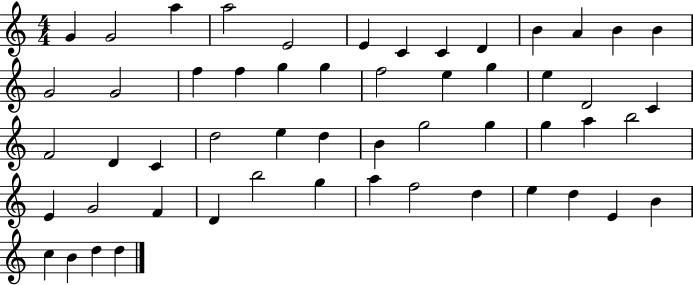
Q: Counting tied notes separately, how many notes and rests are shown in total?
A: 54